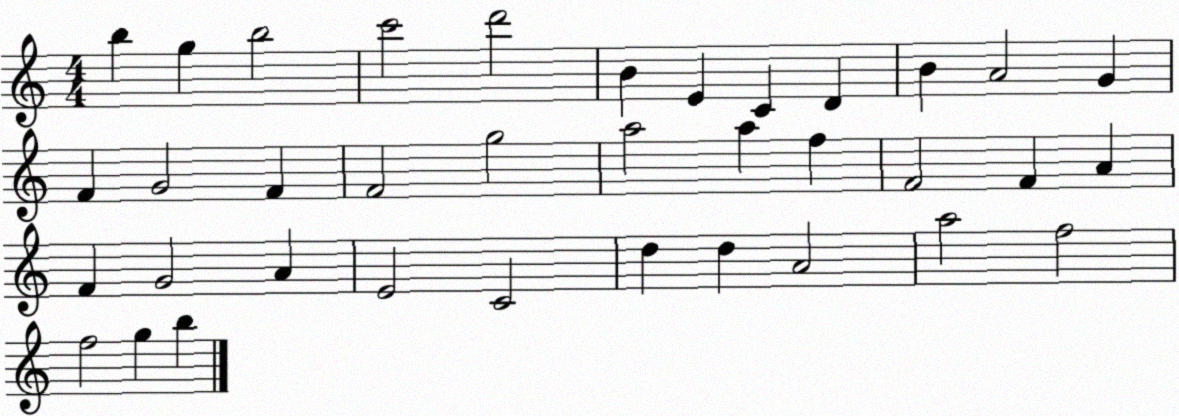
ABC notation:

X:1
T:
M:4/4
L:1/8
K:C
b2 g2 b4 | c'4 d'4 | B2 E2 C2 D2 | B2 A4 G2 |
F2 G4 F2 | F4 g4 | a4 a2 f2 | F4 F2 A2 |
F2 G4 A2 | E4 C4 | d2 d2 A4 | a4 f4 |
f4 g2 b2 |]